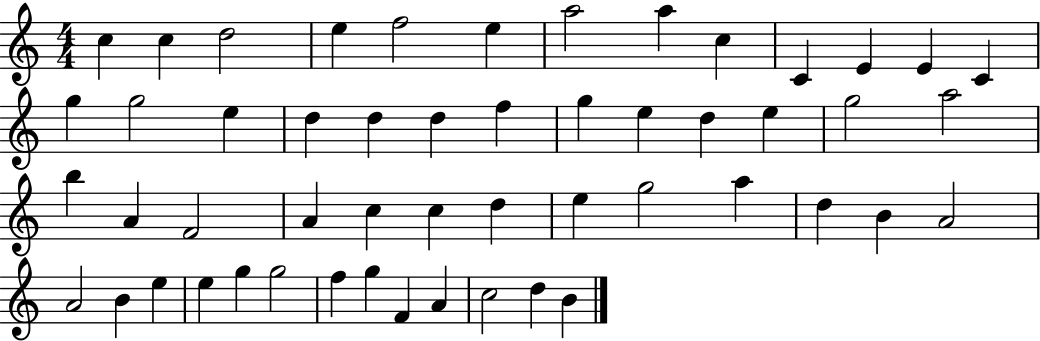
C5/q C5/q D5/h E5/q F5/h E5/q A5/h A5/q C5/q C4/q E4/q E4/q C4/q G5/q G5/h E5/q D5/q D5/q D5/q F5/q G5/q E5/q D5/q E5/q G5/h A5/h B5/q A4/q F4/h A4/q C5/q C5/q D5/q E5/q G5/h A5/q D5/q B4/q A4/h A4/h B4/q E5/q E5/q G5/q G5/h F5/q G5/q F4/q A4/q C5/h D5/q B4/q